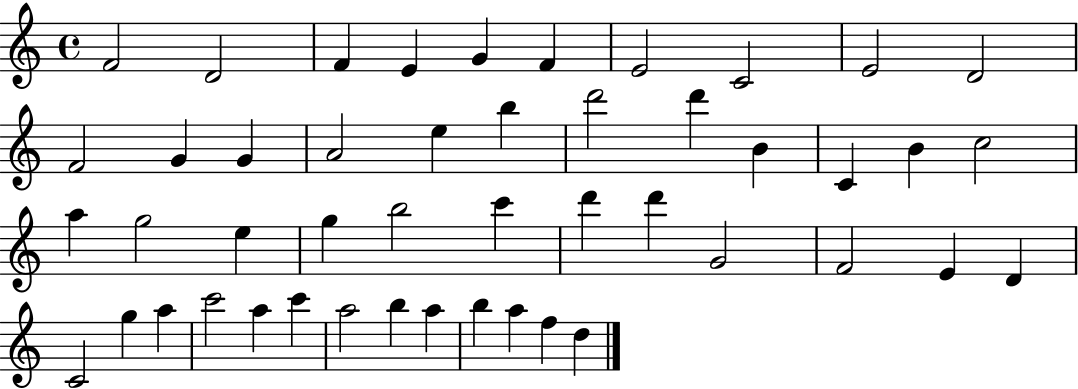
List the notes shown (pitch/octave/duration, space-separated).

F4/h D4/h F4/q E4/q G4/q F4/q E4/h C4/h E4/h D4/h F4/h G4/q G4/q A4/h E5/q B5/q D6/h D6/q B4/q C4/q B4/q C5/h A5/q G5/h E5/q G5/q B5/h C6/q D6/q D6/q G4/h F4/h E4/q D4/q C4/h G5/q A5/q C6/h A5/q C6/q A5/h B5/q A5/q B5/q A5/q F5/q D5/q